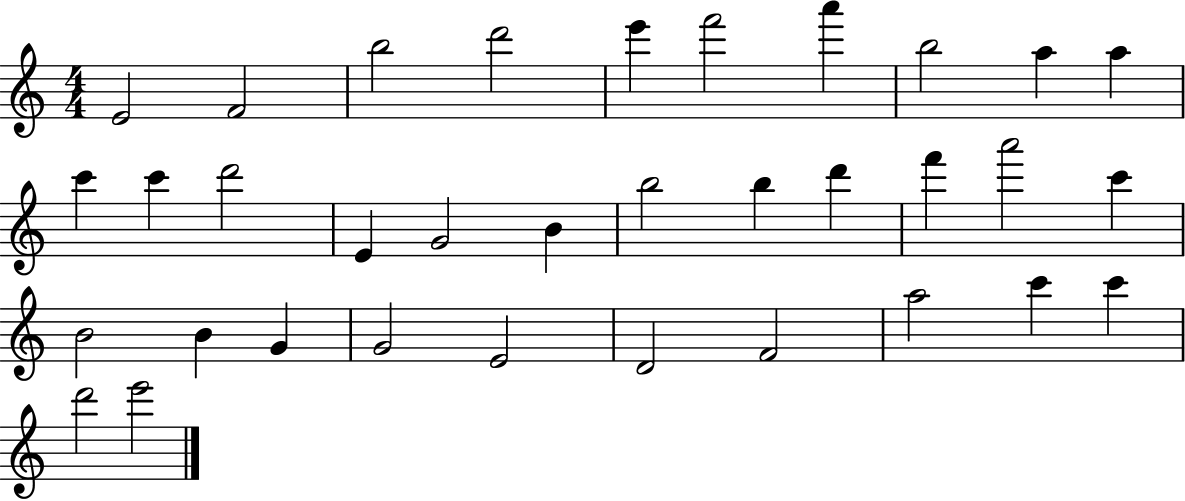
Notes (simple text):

E4/h F4/h B5/h D6/h E6/q F6/h A6/q B5/h A5/q A5/q C6/q C6/q D6/h E4/q G4/h B4/q B5/h B5/q D6/q F6/q A6/h C6/q B4/h B4/q G4/q G4/h E4/h D4/h F4/h A5/h C6/q C6/q D6/h E6/h